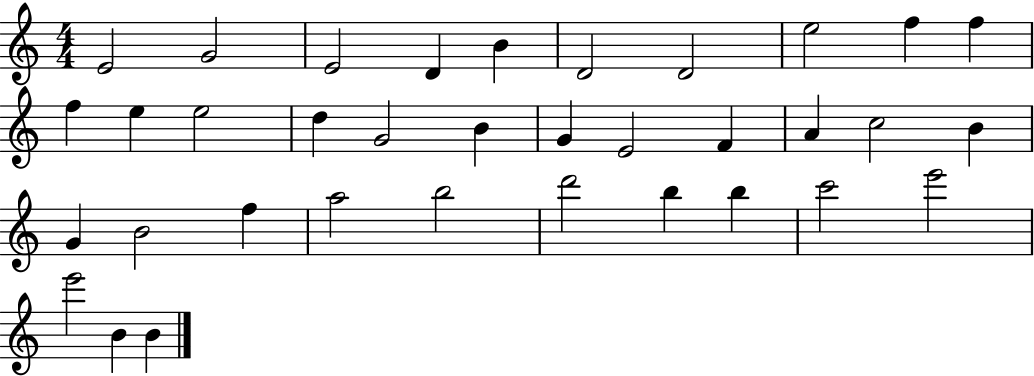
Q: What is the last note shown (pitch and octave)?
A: B4